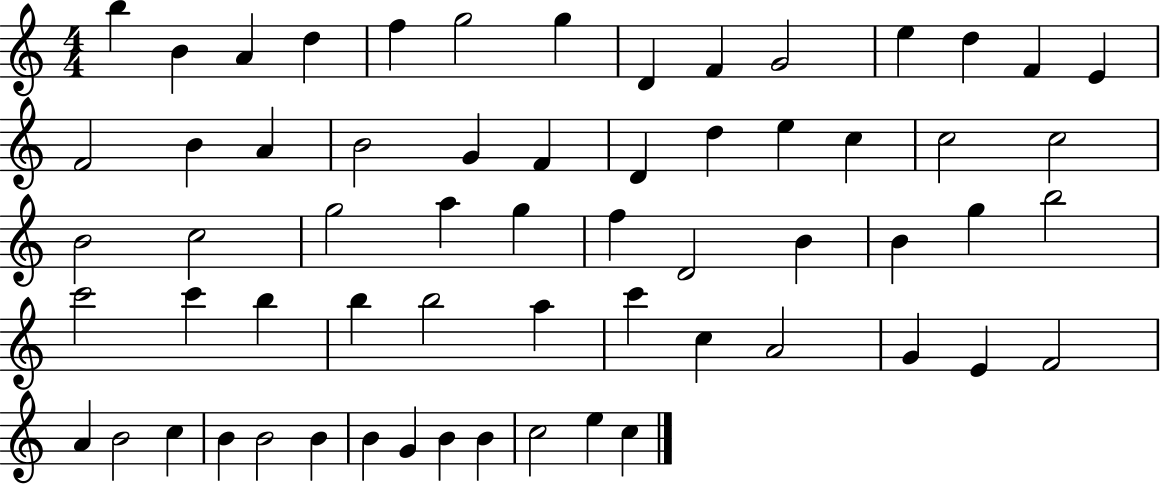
{
  \clef treble
  \numericTimeSignature
  \time 4/4
  \key c \major
  b''4 b'4 a'4 d''4 | f''4 g''2 g''4 | d'4 f'4 g'2 | e''4 d''4 f'4 e'4 | \break f'2 b'4 a'4 | b'2 g'4 f'4 | d'4 d''4 e''4 c''4 | c''2 c''2 | \break b'2 c''2 | g''2 a''4 g''4 | f''4 d'2 b'4 | b'4 g''4 b''2 | \break c'''2 c'''4 b''4 | b''4 b''2 a''4 | c'''4 c''4 a'2 | g'4 e'4 f'2 | \break a'4 b'2 c''4 | b'4 b'2 b'4 | b'4 g'4 b'4 b'4 | c''2 e''4 c''4 | \break \bar "|."
}